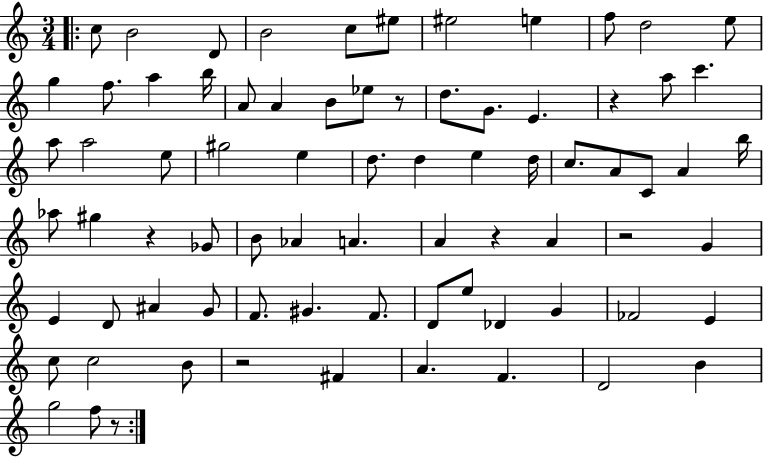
X:1
T:
M:3/4
L:1/8
K:C
|: c B4 D | B4 c ^e | ^e4 =e2 | f d4 e |
g2 f3/2 a2 b/2 | A A2 B _e z | d3/2 G3/2 E3 | z2 a c'3 |
a a4 e | ^g4 e2 | d3/2 d2 e2 d/2 | c3/2 A C A2 b/2 |
_a ^g2 z2 _G | B _A2 =A3 | A2 z2 A2 | z4 G2 |
E2 D ^A2 G | F3/2 ^G3 F3/2 | D e _D2 G2 | _F4 E2 |
c c4 B | z4 ^F2 | A3 F3 | D4 B2 |
g4 f z :|